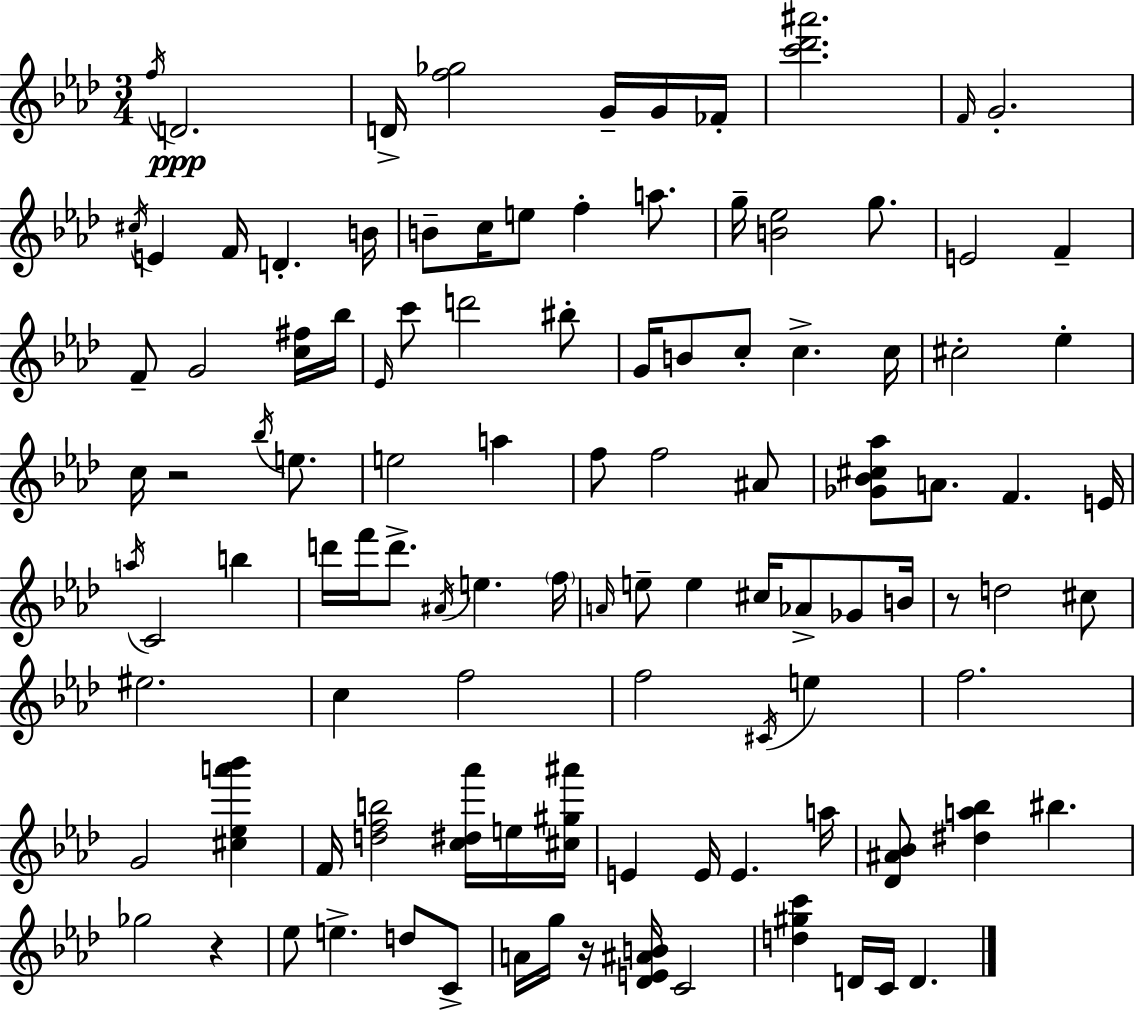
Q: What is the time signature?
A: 3/4